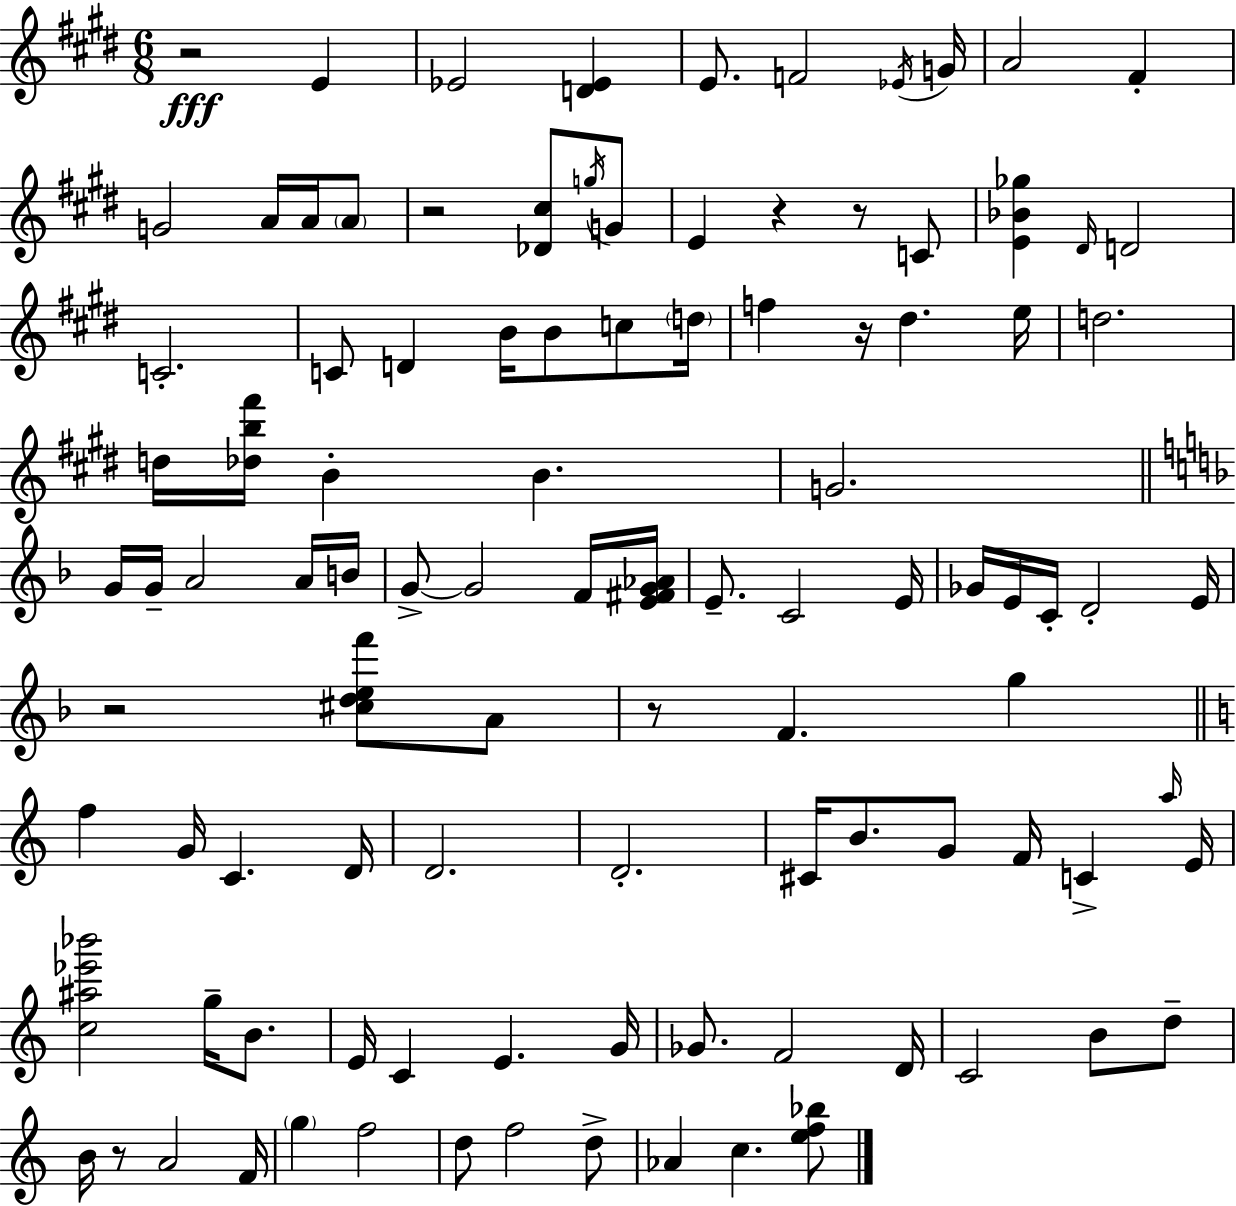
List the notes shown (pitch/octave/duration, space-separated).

R/h E4/q Eb4/h [D4,Eb4]/q E4/e. F4/h {Eb4/s} G4/s A4/h F#4/q G4/h A4/s A4/s A4/e R/h [Db4,C#5]/e {G5/s} G4/e E4/q R/q R/e C4/e [E4,Bb4,Gb5]/q {D#4/s} D4/h C4/h. C4/e D4/q B4/s B4/e C5/e D5/s F5/q R/s D#5/q. E5/s D5/h. D5/s [Db5,B5,F#6]/s B4/q B4/q. G4/h. G4/s G4/s A4/h A4/s B4/s G4/e G4/h F4/s [E4,F#4,G4,Ab4]/s E4/e. C4/h E4/s Gb4/s E4/s C4/s D4/h E4/s R/h [C#5,D5,E5,F6]/e A4/e R/e F4/q. G5/q F5/q G4/s C4/q. D4/s D4/h. D4/h. C#4/s B4/e. G4/e F4/s C4/q {A5/s} E4/s [C5,A#5,Eb6,Bb6]/h G5/s B4/e. E4/s C4/q E4/q. G4/s Gb4/e. F4/h D4/s C4/h B4/e D5/e B4/s R/e A4/h F4/s G5/q F5/h D5/e F5/h D5/e Ab4/q C5/q. [E5,F5,Bb5]/e